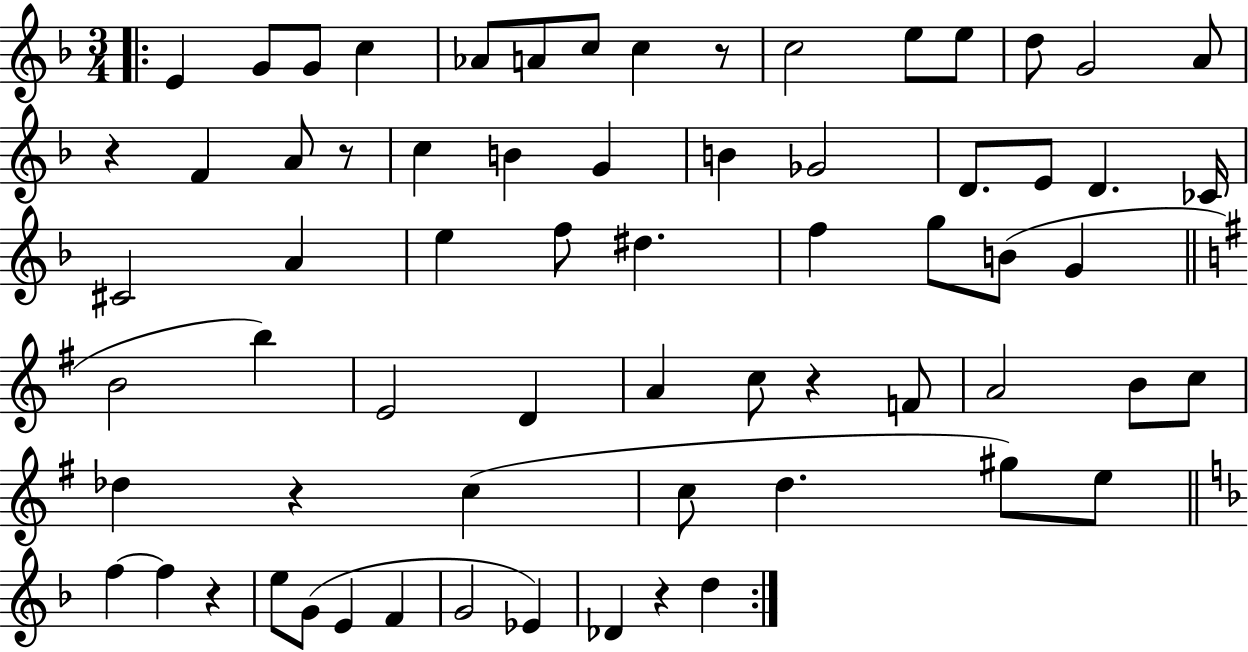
{
  \clef treble
  \numericTimeSignature
  \time 3/4
  \key f \major
  \repeat volta 2 { \bar ".|:" e'4 g'8 g'8 c''4 | aes'8 a'8 c''8 c''4 r8 | c''2 e''8 e''8 | d''8 g'2 a'8 | \break r4 f'4 a'8 r8 | c''4 b'4 g'4 | b'4 ges'2 | d'8. e'8 d'4. ces'16 | \break cis'2 a'4 | e''4 f''8 dis''4. | f''4 g''8 b'8( g'4 | \bar "||" \break \key e \minor b'2 b''4) | e'2 d'4 | a'4 c''8 r4 f'8 | a'2 b'8 c''8 | \break des''4 r4 c''4( | c''8 d''4. gis''8) e''8 | \bar "||" \break \key f \major f''4~ f''4 r4 | e''8 g'8( e'4 f'4 | g'2 ees'4) | des'4 r4 d''4 | \break }
}